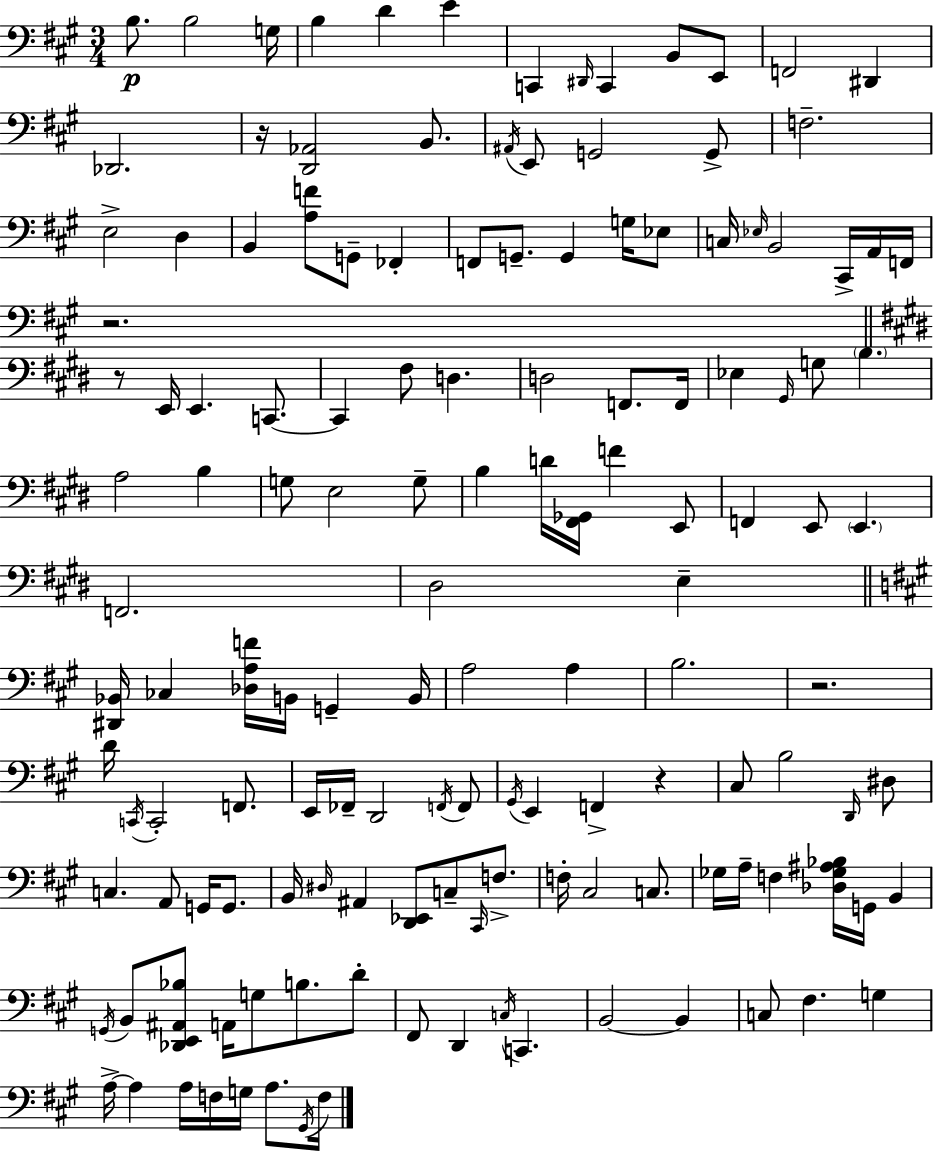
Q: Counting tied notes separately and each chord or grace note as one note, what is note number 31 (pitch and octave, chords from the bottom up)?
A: G3